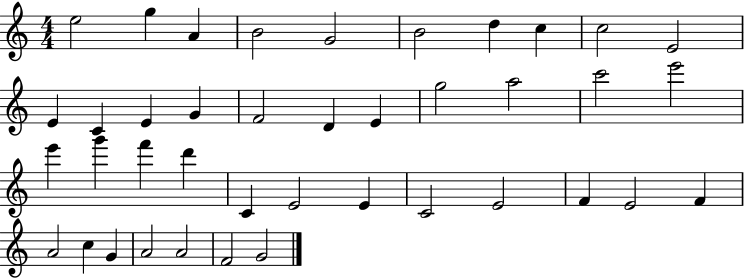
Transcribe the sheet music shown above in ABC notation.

X:1
T:
M:4/4
L:1/8
K:C
e4 g2 A2 | B4 G4 | B4 d2 c2 | c4 E4 |
E2 C2 E2 G2 | F4 D2 E2 | g4 a4 | c'4 e'4 |
e'2 g'2 f'2 d'2 | C2 E4 E2 | C4 E4 | F2 E4 F2 |
A4 c2 G2 | A4 A4 | F4 G4 |]